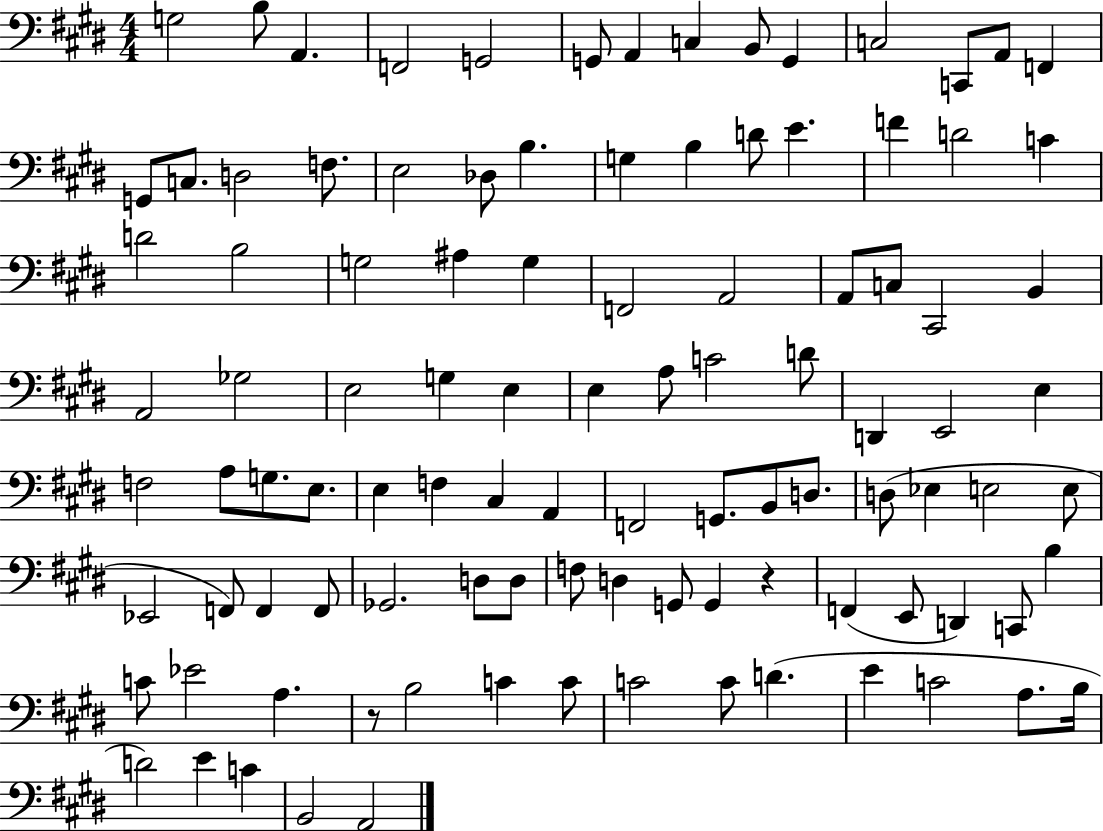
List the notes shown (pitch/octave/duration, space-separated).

G3/h B3/e A2/q. F2/h G2/h G2/e A2/q C3/q B2/e G2/q C3/h C2/e A2/e F2/q G2/e C3/e. D3/h F3/e. E3/h Db3/e B3/q. G3/q B3/q D4/e E4/q. F4/q D4/h C4/q D4/h B3/h G3/h A#3/q G3/q F2/h A2/h A2/e C3/e C#2/h B2/q A2/h Gb3/h E3/h G3/q E3/q E3/q A3/e C4/h D4/e D2/q E2/h E3/q F3/h A3/e G3/e. E3/e. E3/q F3/q C#3/q A2/q F2/h G2/e. B2/e D3/e. D3/e Eb3/q E3/h E3/e Eb2/h F2/e F2/q F2/e Gb2/h. D3/e D3/e F3/e D3/q G2/e G2/q R/q F2/q E2/e D2/q C2/e B3/q C4/e Eb4/h A3/q. R/e B3/h C4/q C4/e C4/h C4/e D4/q. E4/q C4/h A3/e. B3/s D4/h E4/q C4/q B2/h A2/h